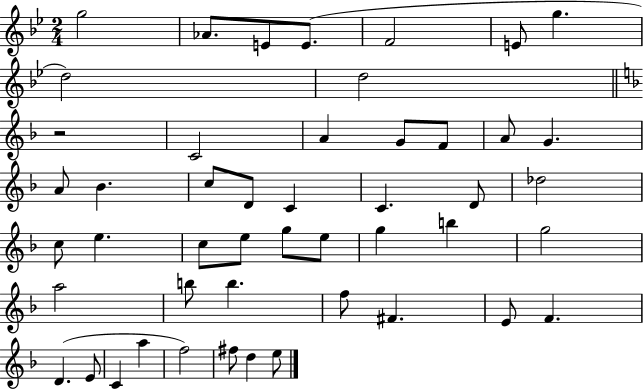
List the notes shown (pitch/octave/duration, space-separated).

G5/h Ab4/e. E4/e E4/e. F4/h E4/e G5/q. D5/h D5/h R/h C4/h A4/q G4/e F4/e A4/e G4/q. A4/e Bb4/q. C5/e D4/e C4/q C4/q. D4/e Db5/h C5/e E5/q. C5/e E5/e G5/e E5/e G5/q B5/q G5/h A5/h B5/e B5/q. F5/e F#4/q. E4/e F4/q. D4/q. E4/e C4/q A5/q F5/h F#5/e D5/q E5/e